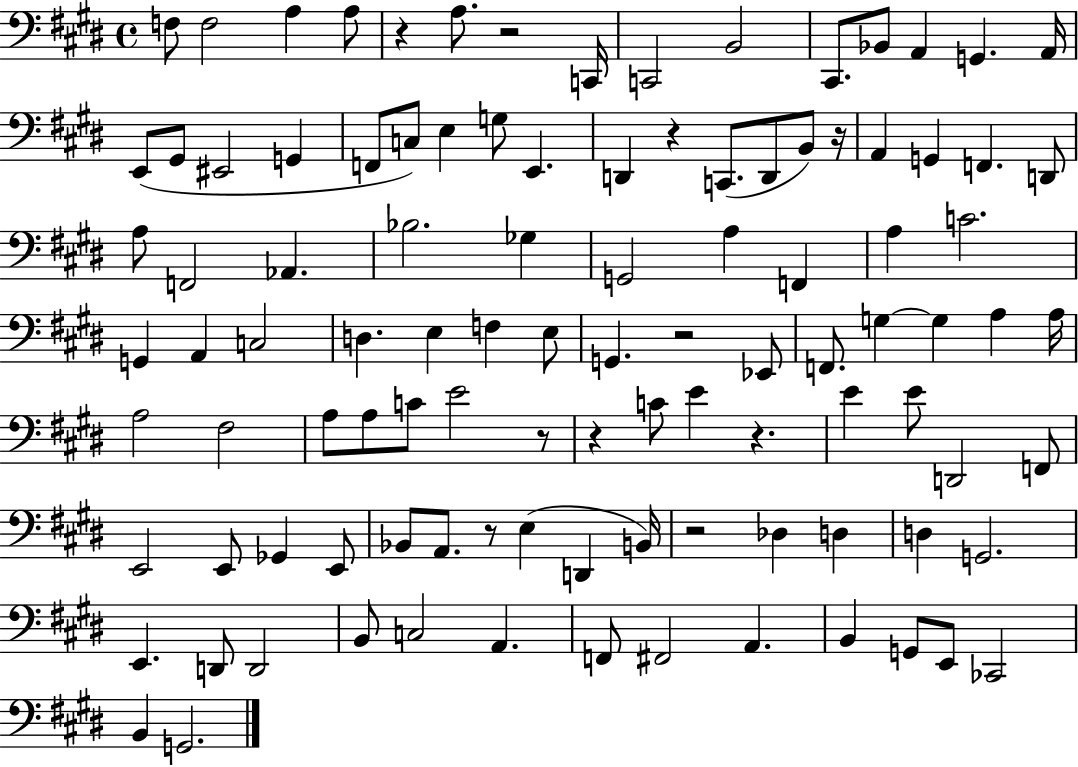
F3/e F3/h A3/q A3/e R/q A3/e. R/h C2/s C2/h B2/h C#2/e. Bb2/e A2/q G2/q. A2/s E2/e G#2/e E#2/h G2/q F2/e C3/e E3/q G3/e E2/q. D2/q R/q C2/e. D2/e B2/e R/s A2/q G2/q F2/q. D2/e A3/e F2/h Ab2/q. Bb3/h. Gb3/q G2/h A3/q F2/q A3/q C4/h. G2/q A2/q C3/h D3/q. E3/q F3/q E3/e G2/q. R/h Eb2/e F2/e. G3/q G3/q A3/q A3/s A3/h F#3/h A3/e A3/e C4/e E4/h R/e R/q C4/e E4/q R/q. E4/q E4/e D2/h F2/e E2/h E2/e Gb2/q E2/e Bb2/e A2/e. R/e E3/q D2/q B2/s R/h Db3/q D3/q D3/q G2/h. E2/q. D2/e D2/h B2/e C3/h A2/q. F2/e F#2/h A2/q. B2/q G2/e E2/e Cb2/h B2/q G2/h.